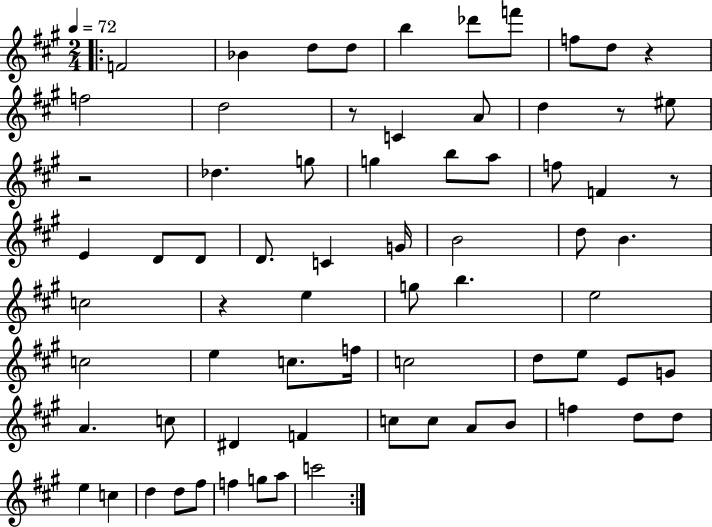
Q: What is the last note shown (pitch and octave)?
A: C6